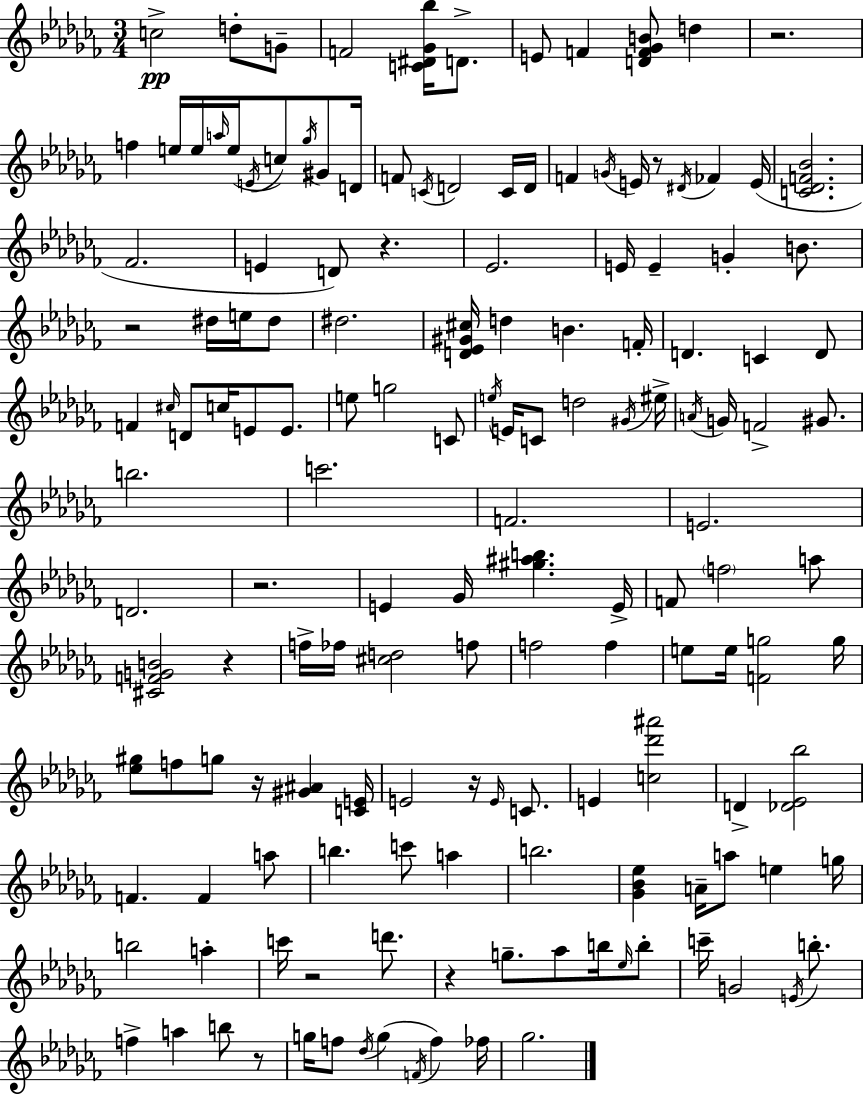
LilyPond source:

{
  \clef treble
  \numericTimeSignature
  \time 3/4
  \key aes \minor
  c''2->\pp d''8-. g'8-- | f'2 <c' dis' ges' bes''>16 d'8.-> | e'8 f'4 <d' f' ges' b'>8 d''4 | r2. | \break f''4 e''16 e''16 \grace { a''16 } e''16( \acciaccatura { e'16 } c''8) \acciaccatura { ges''16 } gis'8 d'16 | f'8 \acciaccatura { c'16 } d'2 c'16 d'16 | f'4 \acciaccatura { g'16 } e'16 r8 \acciaccatura { dis'16 } fes'4 e'16( | <c' des' f' bes'>2. | \break fes'2. | e'4 d'8) r4. | ees'2. | e'16 e'4-- g'4-. b'8. | \break r2 dis''16 e''16 dis''8 | dis''2. | <d' ees' gis' cis''>16 d''4 b'4. f'16-. | d'4. c'4 d'8 | \break f'4 \grace { cis''16 } d'8 c''16 e'8 e'8. | e''8 g''2 c'8 | \acciaccatura { e''16 } e'16 c'8 d''2 \acciaccatura { gis'16 } eis''16-> | \acciaccatura { a'16 } g'16 f'2-> gis'8. | \break b''2. | c'''2. | f'2. | e'2. | \break d'2. | r2. | e'4 ges'16 <gis'' ais'' b''>4. e'16-> | f'8 \parenthesize f''2 a''8 | \break <cis' f' g' b'>2 r4 | f''16-> fes''16 <cis'' d''>2 f''8 | f''2 f''4 | e''8 e''16 <f' g''>2 g''16 | \break <ees'' gis''>8 f''8 g''8 r16 <gis' ais'>4 <c' e'>16 | e'2 r16 \grace { e'16 } c'8. | e'4 <c'' des''' ais'''>2 | d'4-> <des' ees' bes''>2 | \break f'4. f'4 a''8 | b''4. c'''8 a''4 | b''2. | <ges' bes' ees''>4 a'16-- a''8 e''4 g''16 | \break b''2 a''4-. | c'''16 r2 d'''8. | r4 g''8.-- aes''8 b''16 \grace { ees''16 } b''8-. | c'''16-- g'2 \acciaccatura { e'16 } b''8.-. | \break f''4-> a''4 b''8 r8 | g''16 f''8 \acciaccatura { des''16 } g''4( \acciaccatura { f'16 } f''4) fes''16 | ges''2. | \bar "|."
}